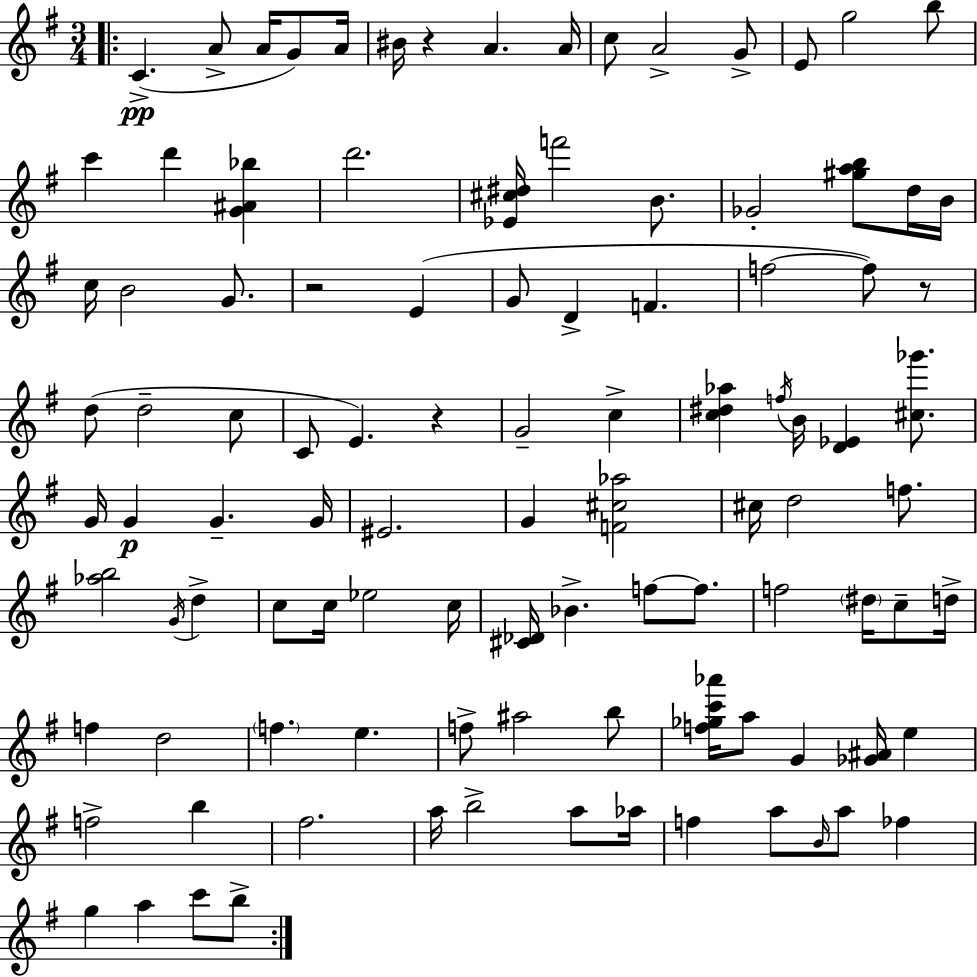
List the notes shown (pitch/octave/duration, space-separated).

C4/q. A4/e A4/s G4/e A4/s B#4/s R/q A4/q. A4/s C5/e A4/h G4/e E4/e G5/h B5/e C6/q D6/q [G4,A#4,Bb5]/q D6/h. [Eb4,C#5,D#5]/s F6/h B4/e. Gb4/h [G#5,A5,B5]/e D5/s B4/s C5/s B4/h G4/e. R/h E4/q G4/e D4/q F4/q. F5/h F5/e R/e D5/e D5/h C5/e C4/e E4/q. R/q G4/h C5/q [C5,D#5,Ab5]/q {F5/s} B4/s [D4,Eb4]/q [C#5,Gb6]/e. G4/s G4/q G4/q. G4/s E#4/h. G4/q [F4,C#5,Ab5]/h C#5/s D5/h F5/e. [Ab5,B5]/h {G4/s} D5/q C5/e C5/s Eb5/h C5/s [C#4,Db4]/s Bb4/q. F5/e F5/e. F5/h D#5/s C5/e D5/s F5/q D5/h F5/q. E5/q. F5/e A#5/h B5/e [F5,Gb5,C6,Ab6]/s A5/e G4/q [Gb4,A#4]/s E5/q F5/h B5/q F#5/h. A5/s B5/h A5/e Ab5/s F5/q A5/e {B4/s} A5/e Fb5/q G5/q A5/q C6/e B5/e